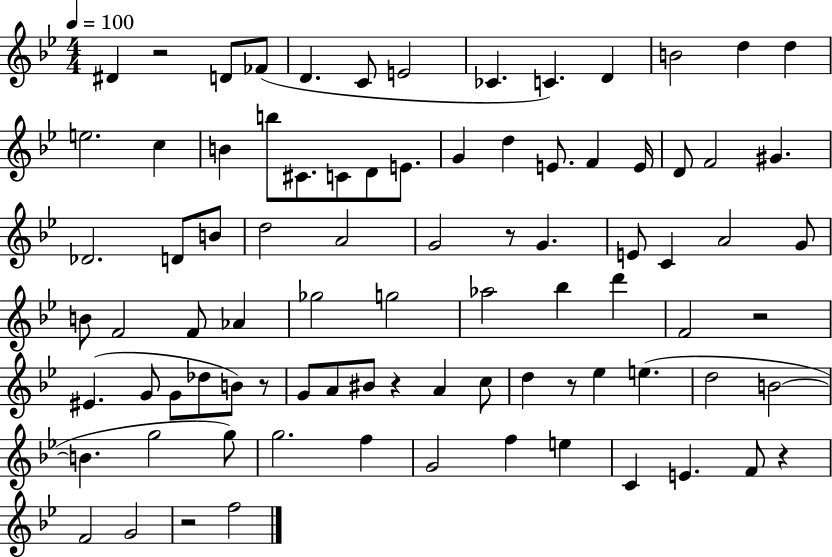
{
  \clef treble
  \numericTimeSignature
  \time 4/4
  \key bes \major
  \tempo 4 = 100
  dis'4 r2 d'8 fes'8( | d'4. c'8 e'2 | ces'4. c'4.) d'4 | b'2 d''4 d''4 | \break e''2. c''4 | b'4 b''8 cis'8. c'8 d'8 e'8. | g'4 d''4 e'8. f'4 e'16 | d'8 f'2 gis'4. | \break des'2. d'8 b'8 | d''2 a'2 | g'2 r8 g'4. | e'8 c'4 a'2 g'8 | \break b'8 f'2 f'8 aes'4 | ges''2 g''2 | aes''2 bes''4 d'''4 | f'2 r2 | \break eis'4.( g'8 g'8 des''8 b'8) r8 | g'8 a'8 bis'8 r4 a'4 c''8 | d''4 r8 ees''4 e''4.( | d''2 b'2~ | \break b'4. g''2 g''8) | g''2. f''4 | g'2 f''4 e''4 | c'4 e'4. f'8 r4 | \break f'2 g'2 | r2 f''2 | \bar "|."
}